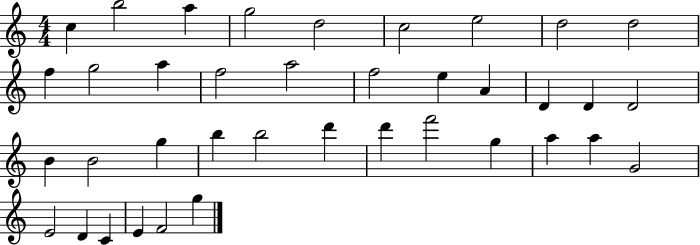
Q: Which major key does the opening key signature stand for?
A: C major